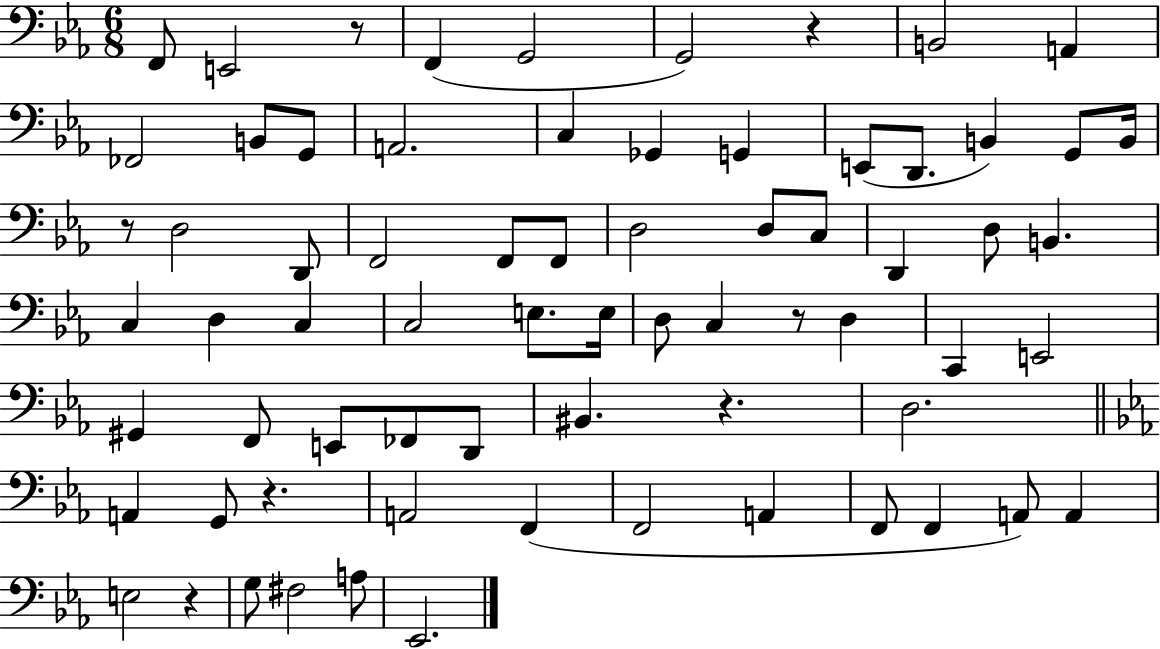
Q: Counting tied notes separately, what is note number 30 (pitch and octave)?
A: B2